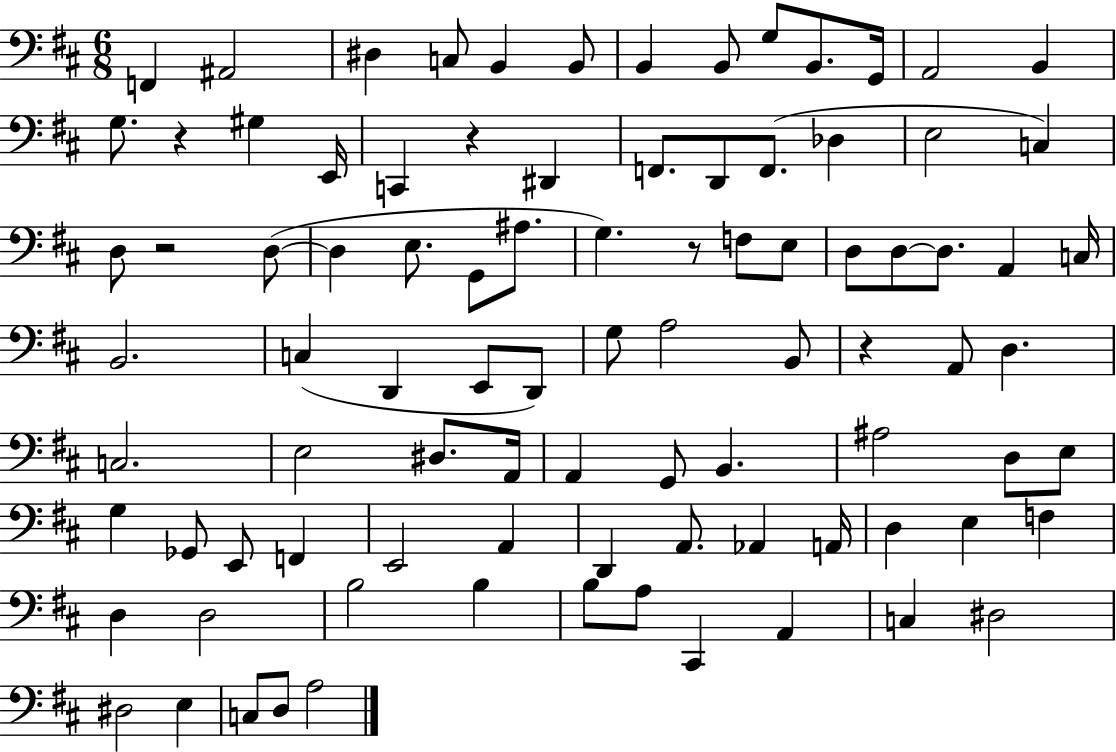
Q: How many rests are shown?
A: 5